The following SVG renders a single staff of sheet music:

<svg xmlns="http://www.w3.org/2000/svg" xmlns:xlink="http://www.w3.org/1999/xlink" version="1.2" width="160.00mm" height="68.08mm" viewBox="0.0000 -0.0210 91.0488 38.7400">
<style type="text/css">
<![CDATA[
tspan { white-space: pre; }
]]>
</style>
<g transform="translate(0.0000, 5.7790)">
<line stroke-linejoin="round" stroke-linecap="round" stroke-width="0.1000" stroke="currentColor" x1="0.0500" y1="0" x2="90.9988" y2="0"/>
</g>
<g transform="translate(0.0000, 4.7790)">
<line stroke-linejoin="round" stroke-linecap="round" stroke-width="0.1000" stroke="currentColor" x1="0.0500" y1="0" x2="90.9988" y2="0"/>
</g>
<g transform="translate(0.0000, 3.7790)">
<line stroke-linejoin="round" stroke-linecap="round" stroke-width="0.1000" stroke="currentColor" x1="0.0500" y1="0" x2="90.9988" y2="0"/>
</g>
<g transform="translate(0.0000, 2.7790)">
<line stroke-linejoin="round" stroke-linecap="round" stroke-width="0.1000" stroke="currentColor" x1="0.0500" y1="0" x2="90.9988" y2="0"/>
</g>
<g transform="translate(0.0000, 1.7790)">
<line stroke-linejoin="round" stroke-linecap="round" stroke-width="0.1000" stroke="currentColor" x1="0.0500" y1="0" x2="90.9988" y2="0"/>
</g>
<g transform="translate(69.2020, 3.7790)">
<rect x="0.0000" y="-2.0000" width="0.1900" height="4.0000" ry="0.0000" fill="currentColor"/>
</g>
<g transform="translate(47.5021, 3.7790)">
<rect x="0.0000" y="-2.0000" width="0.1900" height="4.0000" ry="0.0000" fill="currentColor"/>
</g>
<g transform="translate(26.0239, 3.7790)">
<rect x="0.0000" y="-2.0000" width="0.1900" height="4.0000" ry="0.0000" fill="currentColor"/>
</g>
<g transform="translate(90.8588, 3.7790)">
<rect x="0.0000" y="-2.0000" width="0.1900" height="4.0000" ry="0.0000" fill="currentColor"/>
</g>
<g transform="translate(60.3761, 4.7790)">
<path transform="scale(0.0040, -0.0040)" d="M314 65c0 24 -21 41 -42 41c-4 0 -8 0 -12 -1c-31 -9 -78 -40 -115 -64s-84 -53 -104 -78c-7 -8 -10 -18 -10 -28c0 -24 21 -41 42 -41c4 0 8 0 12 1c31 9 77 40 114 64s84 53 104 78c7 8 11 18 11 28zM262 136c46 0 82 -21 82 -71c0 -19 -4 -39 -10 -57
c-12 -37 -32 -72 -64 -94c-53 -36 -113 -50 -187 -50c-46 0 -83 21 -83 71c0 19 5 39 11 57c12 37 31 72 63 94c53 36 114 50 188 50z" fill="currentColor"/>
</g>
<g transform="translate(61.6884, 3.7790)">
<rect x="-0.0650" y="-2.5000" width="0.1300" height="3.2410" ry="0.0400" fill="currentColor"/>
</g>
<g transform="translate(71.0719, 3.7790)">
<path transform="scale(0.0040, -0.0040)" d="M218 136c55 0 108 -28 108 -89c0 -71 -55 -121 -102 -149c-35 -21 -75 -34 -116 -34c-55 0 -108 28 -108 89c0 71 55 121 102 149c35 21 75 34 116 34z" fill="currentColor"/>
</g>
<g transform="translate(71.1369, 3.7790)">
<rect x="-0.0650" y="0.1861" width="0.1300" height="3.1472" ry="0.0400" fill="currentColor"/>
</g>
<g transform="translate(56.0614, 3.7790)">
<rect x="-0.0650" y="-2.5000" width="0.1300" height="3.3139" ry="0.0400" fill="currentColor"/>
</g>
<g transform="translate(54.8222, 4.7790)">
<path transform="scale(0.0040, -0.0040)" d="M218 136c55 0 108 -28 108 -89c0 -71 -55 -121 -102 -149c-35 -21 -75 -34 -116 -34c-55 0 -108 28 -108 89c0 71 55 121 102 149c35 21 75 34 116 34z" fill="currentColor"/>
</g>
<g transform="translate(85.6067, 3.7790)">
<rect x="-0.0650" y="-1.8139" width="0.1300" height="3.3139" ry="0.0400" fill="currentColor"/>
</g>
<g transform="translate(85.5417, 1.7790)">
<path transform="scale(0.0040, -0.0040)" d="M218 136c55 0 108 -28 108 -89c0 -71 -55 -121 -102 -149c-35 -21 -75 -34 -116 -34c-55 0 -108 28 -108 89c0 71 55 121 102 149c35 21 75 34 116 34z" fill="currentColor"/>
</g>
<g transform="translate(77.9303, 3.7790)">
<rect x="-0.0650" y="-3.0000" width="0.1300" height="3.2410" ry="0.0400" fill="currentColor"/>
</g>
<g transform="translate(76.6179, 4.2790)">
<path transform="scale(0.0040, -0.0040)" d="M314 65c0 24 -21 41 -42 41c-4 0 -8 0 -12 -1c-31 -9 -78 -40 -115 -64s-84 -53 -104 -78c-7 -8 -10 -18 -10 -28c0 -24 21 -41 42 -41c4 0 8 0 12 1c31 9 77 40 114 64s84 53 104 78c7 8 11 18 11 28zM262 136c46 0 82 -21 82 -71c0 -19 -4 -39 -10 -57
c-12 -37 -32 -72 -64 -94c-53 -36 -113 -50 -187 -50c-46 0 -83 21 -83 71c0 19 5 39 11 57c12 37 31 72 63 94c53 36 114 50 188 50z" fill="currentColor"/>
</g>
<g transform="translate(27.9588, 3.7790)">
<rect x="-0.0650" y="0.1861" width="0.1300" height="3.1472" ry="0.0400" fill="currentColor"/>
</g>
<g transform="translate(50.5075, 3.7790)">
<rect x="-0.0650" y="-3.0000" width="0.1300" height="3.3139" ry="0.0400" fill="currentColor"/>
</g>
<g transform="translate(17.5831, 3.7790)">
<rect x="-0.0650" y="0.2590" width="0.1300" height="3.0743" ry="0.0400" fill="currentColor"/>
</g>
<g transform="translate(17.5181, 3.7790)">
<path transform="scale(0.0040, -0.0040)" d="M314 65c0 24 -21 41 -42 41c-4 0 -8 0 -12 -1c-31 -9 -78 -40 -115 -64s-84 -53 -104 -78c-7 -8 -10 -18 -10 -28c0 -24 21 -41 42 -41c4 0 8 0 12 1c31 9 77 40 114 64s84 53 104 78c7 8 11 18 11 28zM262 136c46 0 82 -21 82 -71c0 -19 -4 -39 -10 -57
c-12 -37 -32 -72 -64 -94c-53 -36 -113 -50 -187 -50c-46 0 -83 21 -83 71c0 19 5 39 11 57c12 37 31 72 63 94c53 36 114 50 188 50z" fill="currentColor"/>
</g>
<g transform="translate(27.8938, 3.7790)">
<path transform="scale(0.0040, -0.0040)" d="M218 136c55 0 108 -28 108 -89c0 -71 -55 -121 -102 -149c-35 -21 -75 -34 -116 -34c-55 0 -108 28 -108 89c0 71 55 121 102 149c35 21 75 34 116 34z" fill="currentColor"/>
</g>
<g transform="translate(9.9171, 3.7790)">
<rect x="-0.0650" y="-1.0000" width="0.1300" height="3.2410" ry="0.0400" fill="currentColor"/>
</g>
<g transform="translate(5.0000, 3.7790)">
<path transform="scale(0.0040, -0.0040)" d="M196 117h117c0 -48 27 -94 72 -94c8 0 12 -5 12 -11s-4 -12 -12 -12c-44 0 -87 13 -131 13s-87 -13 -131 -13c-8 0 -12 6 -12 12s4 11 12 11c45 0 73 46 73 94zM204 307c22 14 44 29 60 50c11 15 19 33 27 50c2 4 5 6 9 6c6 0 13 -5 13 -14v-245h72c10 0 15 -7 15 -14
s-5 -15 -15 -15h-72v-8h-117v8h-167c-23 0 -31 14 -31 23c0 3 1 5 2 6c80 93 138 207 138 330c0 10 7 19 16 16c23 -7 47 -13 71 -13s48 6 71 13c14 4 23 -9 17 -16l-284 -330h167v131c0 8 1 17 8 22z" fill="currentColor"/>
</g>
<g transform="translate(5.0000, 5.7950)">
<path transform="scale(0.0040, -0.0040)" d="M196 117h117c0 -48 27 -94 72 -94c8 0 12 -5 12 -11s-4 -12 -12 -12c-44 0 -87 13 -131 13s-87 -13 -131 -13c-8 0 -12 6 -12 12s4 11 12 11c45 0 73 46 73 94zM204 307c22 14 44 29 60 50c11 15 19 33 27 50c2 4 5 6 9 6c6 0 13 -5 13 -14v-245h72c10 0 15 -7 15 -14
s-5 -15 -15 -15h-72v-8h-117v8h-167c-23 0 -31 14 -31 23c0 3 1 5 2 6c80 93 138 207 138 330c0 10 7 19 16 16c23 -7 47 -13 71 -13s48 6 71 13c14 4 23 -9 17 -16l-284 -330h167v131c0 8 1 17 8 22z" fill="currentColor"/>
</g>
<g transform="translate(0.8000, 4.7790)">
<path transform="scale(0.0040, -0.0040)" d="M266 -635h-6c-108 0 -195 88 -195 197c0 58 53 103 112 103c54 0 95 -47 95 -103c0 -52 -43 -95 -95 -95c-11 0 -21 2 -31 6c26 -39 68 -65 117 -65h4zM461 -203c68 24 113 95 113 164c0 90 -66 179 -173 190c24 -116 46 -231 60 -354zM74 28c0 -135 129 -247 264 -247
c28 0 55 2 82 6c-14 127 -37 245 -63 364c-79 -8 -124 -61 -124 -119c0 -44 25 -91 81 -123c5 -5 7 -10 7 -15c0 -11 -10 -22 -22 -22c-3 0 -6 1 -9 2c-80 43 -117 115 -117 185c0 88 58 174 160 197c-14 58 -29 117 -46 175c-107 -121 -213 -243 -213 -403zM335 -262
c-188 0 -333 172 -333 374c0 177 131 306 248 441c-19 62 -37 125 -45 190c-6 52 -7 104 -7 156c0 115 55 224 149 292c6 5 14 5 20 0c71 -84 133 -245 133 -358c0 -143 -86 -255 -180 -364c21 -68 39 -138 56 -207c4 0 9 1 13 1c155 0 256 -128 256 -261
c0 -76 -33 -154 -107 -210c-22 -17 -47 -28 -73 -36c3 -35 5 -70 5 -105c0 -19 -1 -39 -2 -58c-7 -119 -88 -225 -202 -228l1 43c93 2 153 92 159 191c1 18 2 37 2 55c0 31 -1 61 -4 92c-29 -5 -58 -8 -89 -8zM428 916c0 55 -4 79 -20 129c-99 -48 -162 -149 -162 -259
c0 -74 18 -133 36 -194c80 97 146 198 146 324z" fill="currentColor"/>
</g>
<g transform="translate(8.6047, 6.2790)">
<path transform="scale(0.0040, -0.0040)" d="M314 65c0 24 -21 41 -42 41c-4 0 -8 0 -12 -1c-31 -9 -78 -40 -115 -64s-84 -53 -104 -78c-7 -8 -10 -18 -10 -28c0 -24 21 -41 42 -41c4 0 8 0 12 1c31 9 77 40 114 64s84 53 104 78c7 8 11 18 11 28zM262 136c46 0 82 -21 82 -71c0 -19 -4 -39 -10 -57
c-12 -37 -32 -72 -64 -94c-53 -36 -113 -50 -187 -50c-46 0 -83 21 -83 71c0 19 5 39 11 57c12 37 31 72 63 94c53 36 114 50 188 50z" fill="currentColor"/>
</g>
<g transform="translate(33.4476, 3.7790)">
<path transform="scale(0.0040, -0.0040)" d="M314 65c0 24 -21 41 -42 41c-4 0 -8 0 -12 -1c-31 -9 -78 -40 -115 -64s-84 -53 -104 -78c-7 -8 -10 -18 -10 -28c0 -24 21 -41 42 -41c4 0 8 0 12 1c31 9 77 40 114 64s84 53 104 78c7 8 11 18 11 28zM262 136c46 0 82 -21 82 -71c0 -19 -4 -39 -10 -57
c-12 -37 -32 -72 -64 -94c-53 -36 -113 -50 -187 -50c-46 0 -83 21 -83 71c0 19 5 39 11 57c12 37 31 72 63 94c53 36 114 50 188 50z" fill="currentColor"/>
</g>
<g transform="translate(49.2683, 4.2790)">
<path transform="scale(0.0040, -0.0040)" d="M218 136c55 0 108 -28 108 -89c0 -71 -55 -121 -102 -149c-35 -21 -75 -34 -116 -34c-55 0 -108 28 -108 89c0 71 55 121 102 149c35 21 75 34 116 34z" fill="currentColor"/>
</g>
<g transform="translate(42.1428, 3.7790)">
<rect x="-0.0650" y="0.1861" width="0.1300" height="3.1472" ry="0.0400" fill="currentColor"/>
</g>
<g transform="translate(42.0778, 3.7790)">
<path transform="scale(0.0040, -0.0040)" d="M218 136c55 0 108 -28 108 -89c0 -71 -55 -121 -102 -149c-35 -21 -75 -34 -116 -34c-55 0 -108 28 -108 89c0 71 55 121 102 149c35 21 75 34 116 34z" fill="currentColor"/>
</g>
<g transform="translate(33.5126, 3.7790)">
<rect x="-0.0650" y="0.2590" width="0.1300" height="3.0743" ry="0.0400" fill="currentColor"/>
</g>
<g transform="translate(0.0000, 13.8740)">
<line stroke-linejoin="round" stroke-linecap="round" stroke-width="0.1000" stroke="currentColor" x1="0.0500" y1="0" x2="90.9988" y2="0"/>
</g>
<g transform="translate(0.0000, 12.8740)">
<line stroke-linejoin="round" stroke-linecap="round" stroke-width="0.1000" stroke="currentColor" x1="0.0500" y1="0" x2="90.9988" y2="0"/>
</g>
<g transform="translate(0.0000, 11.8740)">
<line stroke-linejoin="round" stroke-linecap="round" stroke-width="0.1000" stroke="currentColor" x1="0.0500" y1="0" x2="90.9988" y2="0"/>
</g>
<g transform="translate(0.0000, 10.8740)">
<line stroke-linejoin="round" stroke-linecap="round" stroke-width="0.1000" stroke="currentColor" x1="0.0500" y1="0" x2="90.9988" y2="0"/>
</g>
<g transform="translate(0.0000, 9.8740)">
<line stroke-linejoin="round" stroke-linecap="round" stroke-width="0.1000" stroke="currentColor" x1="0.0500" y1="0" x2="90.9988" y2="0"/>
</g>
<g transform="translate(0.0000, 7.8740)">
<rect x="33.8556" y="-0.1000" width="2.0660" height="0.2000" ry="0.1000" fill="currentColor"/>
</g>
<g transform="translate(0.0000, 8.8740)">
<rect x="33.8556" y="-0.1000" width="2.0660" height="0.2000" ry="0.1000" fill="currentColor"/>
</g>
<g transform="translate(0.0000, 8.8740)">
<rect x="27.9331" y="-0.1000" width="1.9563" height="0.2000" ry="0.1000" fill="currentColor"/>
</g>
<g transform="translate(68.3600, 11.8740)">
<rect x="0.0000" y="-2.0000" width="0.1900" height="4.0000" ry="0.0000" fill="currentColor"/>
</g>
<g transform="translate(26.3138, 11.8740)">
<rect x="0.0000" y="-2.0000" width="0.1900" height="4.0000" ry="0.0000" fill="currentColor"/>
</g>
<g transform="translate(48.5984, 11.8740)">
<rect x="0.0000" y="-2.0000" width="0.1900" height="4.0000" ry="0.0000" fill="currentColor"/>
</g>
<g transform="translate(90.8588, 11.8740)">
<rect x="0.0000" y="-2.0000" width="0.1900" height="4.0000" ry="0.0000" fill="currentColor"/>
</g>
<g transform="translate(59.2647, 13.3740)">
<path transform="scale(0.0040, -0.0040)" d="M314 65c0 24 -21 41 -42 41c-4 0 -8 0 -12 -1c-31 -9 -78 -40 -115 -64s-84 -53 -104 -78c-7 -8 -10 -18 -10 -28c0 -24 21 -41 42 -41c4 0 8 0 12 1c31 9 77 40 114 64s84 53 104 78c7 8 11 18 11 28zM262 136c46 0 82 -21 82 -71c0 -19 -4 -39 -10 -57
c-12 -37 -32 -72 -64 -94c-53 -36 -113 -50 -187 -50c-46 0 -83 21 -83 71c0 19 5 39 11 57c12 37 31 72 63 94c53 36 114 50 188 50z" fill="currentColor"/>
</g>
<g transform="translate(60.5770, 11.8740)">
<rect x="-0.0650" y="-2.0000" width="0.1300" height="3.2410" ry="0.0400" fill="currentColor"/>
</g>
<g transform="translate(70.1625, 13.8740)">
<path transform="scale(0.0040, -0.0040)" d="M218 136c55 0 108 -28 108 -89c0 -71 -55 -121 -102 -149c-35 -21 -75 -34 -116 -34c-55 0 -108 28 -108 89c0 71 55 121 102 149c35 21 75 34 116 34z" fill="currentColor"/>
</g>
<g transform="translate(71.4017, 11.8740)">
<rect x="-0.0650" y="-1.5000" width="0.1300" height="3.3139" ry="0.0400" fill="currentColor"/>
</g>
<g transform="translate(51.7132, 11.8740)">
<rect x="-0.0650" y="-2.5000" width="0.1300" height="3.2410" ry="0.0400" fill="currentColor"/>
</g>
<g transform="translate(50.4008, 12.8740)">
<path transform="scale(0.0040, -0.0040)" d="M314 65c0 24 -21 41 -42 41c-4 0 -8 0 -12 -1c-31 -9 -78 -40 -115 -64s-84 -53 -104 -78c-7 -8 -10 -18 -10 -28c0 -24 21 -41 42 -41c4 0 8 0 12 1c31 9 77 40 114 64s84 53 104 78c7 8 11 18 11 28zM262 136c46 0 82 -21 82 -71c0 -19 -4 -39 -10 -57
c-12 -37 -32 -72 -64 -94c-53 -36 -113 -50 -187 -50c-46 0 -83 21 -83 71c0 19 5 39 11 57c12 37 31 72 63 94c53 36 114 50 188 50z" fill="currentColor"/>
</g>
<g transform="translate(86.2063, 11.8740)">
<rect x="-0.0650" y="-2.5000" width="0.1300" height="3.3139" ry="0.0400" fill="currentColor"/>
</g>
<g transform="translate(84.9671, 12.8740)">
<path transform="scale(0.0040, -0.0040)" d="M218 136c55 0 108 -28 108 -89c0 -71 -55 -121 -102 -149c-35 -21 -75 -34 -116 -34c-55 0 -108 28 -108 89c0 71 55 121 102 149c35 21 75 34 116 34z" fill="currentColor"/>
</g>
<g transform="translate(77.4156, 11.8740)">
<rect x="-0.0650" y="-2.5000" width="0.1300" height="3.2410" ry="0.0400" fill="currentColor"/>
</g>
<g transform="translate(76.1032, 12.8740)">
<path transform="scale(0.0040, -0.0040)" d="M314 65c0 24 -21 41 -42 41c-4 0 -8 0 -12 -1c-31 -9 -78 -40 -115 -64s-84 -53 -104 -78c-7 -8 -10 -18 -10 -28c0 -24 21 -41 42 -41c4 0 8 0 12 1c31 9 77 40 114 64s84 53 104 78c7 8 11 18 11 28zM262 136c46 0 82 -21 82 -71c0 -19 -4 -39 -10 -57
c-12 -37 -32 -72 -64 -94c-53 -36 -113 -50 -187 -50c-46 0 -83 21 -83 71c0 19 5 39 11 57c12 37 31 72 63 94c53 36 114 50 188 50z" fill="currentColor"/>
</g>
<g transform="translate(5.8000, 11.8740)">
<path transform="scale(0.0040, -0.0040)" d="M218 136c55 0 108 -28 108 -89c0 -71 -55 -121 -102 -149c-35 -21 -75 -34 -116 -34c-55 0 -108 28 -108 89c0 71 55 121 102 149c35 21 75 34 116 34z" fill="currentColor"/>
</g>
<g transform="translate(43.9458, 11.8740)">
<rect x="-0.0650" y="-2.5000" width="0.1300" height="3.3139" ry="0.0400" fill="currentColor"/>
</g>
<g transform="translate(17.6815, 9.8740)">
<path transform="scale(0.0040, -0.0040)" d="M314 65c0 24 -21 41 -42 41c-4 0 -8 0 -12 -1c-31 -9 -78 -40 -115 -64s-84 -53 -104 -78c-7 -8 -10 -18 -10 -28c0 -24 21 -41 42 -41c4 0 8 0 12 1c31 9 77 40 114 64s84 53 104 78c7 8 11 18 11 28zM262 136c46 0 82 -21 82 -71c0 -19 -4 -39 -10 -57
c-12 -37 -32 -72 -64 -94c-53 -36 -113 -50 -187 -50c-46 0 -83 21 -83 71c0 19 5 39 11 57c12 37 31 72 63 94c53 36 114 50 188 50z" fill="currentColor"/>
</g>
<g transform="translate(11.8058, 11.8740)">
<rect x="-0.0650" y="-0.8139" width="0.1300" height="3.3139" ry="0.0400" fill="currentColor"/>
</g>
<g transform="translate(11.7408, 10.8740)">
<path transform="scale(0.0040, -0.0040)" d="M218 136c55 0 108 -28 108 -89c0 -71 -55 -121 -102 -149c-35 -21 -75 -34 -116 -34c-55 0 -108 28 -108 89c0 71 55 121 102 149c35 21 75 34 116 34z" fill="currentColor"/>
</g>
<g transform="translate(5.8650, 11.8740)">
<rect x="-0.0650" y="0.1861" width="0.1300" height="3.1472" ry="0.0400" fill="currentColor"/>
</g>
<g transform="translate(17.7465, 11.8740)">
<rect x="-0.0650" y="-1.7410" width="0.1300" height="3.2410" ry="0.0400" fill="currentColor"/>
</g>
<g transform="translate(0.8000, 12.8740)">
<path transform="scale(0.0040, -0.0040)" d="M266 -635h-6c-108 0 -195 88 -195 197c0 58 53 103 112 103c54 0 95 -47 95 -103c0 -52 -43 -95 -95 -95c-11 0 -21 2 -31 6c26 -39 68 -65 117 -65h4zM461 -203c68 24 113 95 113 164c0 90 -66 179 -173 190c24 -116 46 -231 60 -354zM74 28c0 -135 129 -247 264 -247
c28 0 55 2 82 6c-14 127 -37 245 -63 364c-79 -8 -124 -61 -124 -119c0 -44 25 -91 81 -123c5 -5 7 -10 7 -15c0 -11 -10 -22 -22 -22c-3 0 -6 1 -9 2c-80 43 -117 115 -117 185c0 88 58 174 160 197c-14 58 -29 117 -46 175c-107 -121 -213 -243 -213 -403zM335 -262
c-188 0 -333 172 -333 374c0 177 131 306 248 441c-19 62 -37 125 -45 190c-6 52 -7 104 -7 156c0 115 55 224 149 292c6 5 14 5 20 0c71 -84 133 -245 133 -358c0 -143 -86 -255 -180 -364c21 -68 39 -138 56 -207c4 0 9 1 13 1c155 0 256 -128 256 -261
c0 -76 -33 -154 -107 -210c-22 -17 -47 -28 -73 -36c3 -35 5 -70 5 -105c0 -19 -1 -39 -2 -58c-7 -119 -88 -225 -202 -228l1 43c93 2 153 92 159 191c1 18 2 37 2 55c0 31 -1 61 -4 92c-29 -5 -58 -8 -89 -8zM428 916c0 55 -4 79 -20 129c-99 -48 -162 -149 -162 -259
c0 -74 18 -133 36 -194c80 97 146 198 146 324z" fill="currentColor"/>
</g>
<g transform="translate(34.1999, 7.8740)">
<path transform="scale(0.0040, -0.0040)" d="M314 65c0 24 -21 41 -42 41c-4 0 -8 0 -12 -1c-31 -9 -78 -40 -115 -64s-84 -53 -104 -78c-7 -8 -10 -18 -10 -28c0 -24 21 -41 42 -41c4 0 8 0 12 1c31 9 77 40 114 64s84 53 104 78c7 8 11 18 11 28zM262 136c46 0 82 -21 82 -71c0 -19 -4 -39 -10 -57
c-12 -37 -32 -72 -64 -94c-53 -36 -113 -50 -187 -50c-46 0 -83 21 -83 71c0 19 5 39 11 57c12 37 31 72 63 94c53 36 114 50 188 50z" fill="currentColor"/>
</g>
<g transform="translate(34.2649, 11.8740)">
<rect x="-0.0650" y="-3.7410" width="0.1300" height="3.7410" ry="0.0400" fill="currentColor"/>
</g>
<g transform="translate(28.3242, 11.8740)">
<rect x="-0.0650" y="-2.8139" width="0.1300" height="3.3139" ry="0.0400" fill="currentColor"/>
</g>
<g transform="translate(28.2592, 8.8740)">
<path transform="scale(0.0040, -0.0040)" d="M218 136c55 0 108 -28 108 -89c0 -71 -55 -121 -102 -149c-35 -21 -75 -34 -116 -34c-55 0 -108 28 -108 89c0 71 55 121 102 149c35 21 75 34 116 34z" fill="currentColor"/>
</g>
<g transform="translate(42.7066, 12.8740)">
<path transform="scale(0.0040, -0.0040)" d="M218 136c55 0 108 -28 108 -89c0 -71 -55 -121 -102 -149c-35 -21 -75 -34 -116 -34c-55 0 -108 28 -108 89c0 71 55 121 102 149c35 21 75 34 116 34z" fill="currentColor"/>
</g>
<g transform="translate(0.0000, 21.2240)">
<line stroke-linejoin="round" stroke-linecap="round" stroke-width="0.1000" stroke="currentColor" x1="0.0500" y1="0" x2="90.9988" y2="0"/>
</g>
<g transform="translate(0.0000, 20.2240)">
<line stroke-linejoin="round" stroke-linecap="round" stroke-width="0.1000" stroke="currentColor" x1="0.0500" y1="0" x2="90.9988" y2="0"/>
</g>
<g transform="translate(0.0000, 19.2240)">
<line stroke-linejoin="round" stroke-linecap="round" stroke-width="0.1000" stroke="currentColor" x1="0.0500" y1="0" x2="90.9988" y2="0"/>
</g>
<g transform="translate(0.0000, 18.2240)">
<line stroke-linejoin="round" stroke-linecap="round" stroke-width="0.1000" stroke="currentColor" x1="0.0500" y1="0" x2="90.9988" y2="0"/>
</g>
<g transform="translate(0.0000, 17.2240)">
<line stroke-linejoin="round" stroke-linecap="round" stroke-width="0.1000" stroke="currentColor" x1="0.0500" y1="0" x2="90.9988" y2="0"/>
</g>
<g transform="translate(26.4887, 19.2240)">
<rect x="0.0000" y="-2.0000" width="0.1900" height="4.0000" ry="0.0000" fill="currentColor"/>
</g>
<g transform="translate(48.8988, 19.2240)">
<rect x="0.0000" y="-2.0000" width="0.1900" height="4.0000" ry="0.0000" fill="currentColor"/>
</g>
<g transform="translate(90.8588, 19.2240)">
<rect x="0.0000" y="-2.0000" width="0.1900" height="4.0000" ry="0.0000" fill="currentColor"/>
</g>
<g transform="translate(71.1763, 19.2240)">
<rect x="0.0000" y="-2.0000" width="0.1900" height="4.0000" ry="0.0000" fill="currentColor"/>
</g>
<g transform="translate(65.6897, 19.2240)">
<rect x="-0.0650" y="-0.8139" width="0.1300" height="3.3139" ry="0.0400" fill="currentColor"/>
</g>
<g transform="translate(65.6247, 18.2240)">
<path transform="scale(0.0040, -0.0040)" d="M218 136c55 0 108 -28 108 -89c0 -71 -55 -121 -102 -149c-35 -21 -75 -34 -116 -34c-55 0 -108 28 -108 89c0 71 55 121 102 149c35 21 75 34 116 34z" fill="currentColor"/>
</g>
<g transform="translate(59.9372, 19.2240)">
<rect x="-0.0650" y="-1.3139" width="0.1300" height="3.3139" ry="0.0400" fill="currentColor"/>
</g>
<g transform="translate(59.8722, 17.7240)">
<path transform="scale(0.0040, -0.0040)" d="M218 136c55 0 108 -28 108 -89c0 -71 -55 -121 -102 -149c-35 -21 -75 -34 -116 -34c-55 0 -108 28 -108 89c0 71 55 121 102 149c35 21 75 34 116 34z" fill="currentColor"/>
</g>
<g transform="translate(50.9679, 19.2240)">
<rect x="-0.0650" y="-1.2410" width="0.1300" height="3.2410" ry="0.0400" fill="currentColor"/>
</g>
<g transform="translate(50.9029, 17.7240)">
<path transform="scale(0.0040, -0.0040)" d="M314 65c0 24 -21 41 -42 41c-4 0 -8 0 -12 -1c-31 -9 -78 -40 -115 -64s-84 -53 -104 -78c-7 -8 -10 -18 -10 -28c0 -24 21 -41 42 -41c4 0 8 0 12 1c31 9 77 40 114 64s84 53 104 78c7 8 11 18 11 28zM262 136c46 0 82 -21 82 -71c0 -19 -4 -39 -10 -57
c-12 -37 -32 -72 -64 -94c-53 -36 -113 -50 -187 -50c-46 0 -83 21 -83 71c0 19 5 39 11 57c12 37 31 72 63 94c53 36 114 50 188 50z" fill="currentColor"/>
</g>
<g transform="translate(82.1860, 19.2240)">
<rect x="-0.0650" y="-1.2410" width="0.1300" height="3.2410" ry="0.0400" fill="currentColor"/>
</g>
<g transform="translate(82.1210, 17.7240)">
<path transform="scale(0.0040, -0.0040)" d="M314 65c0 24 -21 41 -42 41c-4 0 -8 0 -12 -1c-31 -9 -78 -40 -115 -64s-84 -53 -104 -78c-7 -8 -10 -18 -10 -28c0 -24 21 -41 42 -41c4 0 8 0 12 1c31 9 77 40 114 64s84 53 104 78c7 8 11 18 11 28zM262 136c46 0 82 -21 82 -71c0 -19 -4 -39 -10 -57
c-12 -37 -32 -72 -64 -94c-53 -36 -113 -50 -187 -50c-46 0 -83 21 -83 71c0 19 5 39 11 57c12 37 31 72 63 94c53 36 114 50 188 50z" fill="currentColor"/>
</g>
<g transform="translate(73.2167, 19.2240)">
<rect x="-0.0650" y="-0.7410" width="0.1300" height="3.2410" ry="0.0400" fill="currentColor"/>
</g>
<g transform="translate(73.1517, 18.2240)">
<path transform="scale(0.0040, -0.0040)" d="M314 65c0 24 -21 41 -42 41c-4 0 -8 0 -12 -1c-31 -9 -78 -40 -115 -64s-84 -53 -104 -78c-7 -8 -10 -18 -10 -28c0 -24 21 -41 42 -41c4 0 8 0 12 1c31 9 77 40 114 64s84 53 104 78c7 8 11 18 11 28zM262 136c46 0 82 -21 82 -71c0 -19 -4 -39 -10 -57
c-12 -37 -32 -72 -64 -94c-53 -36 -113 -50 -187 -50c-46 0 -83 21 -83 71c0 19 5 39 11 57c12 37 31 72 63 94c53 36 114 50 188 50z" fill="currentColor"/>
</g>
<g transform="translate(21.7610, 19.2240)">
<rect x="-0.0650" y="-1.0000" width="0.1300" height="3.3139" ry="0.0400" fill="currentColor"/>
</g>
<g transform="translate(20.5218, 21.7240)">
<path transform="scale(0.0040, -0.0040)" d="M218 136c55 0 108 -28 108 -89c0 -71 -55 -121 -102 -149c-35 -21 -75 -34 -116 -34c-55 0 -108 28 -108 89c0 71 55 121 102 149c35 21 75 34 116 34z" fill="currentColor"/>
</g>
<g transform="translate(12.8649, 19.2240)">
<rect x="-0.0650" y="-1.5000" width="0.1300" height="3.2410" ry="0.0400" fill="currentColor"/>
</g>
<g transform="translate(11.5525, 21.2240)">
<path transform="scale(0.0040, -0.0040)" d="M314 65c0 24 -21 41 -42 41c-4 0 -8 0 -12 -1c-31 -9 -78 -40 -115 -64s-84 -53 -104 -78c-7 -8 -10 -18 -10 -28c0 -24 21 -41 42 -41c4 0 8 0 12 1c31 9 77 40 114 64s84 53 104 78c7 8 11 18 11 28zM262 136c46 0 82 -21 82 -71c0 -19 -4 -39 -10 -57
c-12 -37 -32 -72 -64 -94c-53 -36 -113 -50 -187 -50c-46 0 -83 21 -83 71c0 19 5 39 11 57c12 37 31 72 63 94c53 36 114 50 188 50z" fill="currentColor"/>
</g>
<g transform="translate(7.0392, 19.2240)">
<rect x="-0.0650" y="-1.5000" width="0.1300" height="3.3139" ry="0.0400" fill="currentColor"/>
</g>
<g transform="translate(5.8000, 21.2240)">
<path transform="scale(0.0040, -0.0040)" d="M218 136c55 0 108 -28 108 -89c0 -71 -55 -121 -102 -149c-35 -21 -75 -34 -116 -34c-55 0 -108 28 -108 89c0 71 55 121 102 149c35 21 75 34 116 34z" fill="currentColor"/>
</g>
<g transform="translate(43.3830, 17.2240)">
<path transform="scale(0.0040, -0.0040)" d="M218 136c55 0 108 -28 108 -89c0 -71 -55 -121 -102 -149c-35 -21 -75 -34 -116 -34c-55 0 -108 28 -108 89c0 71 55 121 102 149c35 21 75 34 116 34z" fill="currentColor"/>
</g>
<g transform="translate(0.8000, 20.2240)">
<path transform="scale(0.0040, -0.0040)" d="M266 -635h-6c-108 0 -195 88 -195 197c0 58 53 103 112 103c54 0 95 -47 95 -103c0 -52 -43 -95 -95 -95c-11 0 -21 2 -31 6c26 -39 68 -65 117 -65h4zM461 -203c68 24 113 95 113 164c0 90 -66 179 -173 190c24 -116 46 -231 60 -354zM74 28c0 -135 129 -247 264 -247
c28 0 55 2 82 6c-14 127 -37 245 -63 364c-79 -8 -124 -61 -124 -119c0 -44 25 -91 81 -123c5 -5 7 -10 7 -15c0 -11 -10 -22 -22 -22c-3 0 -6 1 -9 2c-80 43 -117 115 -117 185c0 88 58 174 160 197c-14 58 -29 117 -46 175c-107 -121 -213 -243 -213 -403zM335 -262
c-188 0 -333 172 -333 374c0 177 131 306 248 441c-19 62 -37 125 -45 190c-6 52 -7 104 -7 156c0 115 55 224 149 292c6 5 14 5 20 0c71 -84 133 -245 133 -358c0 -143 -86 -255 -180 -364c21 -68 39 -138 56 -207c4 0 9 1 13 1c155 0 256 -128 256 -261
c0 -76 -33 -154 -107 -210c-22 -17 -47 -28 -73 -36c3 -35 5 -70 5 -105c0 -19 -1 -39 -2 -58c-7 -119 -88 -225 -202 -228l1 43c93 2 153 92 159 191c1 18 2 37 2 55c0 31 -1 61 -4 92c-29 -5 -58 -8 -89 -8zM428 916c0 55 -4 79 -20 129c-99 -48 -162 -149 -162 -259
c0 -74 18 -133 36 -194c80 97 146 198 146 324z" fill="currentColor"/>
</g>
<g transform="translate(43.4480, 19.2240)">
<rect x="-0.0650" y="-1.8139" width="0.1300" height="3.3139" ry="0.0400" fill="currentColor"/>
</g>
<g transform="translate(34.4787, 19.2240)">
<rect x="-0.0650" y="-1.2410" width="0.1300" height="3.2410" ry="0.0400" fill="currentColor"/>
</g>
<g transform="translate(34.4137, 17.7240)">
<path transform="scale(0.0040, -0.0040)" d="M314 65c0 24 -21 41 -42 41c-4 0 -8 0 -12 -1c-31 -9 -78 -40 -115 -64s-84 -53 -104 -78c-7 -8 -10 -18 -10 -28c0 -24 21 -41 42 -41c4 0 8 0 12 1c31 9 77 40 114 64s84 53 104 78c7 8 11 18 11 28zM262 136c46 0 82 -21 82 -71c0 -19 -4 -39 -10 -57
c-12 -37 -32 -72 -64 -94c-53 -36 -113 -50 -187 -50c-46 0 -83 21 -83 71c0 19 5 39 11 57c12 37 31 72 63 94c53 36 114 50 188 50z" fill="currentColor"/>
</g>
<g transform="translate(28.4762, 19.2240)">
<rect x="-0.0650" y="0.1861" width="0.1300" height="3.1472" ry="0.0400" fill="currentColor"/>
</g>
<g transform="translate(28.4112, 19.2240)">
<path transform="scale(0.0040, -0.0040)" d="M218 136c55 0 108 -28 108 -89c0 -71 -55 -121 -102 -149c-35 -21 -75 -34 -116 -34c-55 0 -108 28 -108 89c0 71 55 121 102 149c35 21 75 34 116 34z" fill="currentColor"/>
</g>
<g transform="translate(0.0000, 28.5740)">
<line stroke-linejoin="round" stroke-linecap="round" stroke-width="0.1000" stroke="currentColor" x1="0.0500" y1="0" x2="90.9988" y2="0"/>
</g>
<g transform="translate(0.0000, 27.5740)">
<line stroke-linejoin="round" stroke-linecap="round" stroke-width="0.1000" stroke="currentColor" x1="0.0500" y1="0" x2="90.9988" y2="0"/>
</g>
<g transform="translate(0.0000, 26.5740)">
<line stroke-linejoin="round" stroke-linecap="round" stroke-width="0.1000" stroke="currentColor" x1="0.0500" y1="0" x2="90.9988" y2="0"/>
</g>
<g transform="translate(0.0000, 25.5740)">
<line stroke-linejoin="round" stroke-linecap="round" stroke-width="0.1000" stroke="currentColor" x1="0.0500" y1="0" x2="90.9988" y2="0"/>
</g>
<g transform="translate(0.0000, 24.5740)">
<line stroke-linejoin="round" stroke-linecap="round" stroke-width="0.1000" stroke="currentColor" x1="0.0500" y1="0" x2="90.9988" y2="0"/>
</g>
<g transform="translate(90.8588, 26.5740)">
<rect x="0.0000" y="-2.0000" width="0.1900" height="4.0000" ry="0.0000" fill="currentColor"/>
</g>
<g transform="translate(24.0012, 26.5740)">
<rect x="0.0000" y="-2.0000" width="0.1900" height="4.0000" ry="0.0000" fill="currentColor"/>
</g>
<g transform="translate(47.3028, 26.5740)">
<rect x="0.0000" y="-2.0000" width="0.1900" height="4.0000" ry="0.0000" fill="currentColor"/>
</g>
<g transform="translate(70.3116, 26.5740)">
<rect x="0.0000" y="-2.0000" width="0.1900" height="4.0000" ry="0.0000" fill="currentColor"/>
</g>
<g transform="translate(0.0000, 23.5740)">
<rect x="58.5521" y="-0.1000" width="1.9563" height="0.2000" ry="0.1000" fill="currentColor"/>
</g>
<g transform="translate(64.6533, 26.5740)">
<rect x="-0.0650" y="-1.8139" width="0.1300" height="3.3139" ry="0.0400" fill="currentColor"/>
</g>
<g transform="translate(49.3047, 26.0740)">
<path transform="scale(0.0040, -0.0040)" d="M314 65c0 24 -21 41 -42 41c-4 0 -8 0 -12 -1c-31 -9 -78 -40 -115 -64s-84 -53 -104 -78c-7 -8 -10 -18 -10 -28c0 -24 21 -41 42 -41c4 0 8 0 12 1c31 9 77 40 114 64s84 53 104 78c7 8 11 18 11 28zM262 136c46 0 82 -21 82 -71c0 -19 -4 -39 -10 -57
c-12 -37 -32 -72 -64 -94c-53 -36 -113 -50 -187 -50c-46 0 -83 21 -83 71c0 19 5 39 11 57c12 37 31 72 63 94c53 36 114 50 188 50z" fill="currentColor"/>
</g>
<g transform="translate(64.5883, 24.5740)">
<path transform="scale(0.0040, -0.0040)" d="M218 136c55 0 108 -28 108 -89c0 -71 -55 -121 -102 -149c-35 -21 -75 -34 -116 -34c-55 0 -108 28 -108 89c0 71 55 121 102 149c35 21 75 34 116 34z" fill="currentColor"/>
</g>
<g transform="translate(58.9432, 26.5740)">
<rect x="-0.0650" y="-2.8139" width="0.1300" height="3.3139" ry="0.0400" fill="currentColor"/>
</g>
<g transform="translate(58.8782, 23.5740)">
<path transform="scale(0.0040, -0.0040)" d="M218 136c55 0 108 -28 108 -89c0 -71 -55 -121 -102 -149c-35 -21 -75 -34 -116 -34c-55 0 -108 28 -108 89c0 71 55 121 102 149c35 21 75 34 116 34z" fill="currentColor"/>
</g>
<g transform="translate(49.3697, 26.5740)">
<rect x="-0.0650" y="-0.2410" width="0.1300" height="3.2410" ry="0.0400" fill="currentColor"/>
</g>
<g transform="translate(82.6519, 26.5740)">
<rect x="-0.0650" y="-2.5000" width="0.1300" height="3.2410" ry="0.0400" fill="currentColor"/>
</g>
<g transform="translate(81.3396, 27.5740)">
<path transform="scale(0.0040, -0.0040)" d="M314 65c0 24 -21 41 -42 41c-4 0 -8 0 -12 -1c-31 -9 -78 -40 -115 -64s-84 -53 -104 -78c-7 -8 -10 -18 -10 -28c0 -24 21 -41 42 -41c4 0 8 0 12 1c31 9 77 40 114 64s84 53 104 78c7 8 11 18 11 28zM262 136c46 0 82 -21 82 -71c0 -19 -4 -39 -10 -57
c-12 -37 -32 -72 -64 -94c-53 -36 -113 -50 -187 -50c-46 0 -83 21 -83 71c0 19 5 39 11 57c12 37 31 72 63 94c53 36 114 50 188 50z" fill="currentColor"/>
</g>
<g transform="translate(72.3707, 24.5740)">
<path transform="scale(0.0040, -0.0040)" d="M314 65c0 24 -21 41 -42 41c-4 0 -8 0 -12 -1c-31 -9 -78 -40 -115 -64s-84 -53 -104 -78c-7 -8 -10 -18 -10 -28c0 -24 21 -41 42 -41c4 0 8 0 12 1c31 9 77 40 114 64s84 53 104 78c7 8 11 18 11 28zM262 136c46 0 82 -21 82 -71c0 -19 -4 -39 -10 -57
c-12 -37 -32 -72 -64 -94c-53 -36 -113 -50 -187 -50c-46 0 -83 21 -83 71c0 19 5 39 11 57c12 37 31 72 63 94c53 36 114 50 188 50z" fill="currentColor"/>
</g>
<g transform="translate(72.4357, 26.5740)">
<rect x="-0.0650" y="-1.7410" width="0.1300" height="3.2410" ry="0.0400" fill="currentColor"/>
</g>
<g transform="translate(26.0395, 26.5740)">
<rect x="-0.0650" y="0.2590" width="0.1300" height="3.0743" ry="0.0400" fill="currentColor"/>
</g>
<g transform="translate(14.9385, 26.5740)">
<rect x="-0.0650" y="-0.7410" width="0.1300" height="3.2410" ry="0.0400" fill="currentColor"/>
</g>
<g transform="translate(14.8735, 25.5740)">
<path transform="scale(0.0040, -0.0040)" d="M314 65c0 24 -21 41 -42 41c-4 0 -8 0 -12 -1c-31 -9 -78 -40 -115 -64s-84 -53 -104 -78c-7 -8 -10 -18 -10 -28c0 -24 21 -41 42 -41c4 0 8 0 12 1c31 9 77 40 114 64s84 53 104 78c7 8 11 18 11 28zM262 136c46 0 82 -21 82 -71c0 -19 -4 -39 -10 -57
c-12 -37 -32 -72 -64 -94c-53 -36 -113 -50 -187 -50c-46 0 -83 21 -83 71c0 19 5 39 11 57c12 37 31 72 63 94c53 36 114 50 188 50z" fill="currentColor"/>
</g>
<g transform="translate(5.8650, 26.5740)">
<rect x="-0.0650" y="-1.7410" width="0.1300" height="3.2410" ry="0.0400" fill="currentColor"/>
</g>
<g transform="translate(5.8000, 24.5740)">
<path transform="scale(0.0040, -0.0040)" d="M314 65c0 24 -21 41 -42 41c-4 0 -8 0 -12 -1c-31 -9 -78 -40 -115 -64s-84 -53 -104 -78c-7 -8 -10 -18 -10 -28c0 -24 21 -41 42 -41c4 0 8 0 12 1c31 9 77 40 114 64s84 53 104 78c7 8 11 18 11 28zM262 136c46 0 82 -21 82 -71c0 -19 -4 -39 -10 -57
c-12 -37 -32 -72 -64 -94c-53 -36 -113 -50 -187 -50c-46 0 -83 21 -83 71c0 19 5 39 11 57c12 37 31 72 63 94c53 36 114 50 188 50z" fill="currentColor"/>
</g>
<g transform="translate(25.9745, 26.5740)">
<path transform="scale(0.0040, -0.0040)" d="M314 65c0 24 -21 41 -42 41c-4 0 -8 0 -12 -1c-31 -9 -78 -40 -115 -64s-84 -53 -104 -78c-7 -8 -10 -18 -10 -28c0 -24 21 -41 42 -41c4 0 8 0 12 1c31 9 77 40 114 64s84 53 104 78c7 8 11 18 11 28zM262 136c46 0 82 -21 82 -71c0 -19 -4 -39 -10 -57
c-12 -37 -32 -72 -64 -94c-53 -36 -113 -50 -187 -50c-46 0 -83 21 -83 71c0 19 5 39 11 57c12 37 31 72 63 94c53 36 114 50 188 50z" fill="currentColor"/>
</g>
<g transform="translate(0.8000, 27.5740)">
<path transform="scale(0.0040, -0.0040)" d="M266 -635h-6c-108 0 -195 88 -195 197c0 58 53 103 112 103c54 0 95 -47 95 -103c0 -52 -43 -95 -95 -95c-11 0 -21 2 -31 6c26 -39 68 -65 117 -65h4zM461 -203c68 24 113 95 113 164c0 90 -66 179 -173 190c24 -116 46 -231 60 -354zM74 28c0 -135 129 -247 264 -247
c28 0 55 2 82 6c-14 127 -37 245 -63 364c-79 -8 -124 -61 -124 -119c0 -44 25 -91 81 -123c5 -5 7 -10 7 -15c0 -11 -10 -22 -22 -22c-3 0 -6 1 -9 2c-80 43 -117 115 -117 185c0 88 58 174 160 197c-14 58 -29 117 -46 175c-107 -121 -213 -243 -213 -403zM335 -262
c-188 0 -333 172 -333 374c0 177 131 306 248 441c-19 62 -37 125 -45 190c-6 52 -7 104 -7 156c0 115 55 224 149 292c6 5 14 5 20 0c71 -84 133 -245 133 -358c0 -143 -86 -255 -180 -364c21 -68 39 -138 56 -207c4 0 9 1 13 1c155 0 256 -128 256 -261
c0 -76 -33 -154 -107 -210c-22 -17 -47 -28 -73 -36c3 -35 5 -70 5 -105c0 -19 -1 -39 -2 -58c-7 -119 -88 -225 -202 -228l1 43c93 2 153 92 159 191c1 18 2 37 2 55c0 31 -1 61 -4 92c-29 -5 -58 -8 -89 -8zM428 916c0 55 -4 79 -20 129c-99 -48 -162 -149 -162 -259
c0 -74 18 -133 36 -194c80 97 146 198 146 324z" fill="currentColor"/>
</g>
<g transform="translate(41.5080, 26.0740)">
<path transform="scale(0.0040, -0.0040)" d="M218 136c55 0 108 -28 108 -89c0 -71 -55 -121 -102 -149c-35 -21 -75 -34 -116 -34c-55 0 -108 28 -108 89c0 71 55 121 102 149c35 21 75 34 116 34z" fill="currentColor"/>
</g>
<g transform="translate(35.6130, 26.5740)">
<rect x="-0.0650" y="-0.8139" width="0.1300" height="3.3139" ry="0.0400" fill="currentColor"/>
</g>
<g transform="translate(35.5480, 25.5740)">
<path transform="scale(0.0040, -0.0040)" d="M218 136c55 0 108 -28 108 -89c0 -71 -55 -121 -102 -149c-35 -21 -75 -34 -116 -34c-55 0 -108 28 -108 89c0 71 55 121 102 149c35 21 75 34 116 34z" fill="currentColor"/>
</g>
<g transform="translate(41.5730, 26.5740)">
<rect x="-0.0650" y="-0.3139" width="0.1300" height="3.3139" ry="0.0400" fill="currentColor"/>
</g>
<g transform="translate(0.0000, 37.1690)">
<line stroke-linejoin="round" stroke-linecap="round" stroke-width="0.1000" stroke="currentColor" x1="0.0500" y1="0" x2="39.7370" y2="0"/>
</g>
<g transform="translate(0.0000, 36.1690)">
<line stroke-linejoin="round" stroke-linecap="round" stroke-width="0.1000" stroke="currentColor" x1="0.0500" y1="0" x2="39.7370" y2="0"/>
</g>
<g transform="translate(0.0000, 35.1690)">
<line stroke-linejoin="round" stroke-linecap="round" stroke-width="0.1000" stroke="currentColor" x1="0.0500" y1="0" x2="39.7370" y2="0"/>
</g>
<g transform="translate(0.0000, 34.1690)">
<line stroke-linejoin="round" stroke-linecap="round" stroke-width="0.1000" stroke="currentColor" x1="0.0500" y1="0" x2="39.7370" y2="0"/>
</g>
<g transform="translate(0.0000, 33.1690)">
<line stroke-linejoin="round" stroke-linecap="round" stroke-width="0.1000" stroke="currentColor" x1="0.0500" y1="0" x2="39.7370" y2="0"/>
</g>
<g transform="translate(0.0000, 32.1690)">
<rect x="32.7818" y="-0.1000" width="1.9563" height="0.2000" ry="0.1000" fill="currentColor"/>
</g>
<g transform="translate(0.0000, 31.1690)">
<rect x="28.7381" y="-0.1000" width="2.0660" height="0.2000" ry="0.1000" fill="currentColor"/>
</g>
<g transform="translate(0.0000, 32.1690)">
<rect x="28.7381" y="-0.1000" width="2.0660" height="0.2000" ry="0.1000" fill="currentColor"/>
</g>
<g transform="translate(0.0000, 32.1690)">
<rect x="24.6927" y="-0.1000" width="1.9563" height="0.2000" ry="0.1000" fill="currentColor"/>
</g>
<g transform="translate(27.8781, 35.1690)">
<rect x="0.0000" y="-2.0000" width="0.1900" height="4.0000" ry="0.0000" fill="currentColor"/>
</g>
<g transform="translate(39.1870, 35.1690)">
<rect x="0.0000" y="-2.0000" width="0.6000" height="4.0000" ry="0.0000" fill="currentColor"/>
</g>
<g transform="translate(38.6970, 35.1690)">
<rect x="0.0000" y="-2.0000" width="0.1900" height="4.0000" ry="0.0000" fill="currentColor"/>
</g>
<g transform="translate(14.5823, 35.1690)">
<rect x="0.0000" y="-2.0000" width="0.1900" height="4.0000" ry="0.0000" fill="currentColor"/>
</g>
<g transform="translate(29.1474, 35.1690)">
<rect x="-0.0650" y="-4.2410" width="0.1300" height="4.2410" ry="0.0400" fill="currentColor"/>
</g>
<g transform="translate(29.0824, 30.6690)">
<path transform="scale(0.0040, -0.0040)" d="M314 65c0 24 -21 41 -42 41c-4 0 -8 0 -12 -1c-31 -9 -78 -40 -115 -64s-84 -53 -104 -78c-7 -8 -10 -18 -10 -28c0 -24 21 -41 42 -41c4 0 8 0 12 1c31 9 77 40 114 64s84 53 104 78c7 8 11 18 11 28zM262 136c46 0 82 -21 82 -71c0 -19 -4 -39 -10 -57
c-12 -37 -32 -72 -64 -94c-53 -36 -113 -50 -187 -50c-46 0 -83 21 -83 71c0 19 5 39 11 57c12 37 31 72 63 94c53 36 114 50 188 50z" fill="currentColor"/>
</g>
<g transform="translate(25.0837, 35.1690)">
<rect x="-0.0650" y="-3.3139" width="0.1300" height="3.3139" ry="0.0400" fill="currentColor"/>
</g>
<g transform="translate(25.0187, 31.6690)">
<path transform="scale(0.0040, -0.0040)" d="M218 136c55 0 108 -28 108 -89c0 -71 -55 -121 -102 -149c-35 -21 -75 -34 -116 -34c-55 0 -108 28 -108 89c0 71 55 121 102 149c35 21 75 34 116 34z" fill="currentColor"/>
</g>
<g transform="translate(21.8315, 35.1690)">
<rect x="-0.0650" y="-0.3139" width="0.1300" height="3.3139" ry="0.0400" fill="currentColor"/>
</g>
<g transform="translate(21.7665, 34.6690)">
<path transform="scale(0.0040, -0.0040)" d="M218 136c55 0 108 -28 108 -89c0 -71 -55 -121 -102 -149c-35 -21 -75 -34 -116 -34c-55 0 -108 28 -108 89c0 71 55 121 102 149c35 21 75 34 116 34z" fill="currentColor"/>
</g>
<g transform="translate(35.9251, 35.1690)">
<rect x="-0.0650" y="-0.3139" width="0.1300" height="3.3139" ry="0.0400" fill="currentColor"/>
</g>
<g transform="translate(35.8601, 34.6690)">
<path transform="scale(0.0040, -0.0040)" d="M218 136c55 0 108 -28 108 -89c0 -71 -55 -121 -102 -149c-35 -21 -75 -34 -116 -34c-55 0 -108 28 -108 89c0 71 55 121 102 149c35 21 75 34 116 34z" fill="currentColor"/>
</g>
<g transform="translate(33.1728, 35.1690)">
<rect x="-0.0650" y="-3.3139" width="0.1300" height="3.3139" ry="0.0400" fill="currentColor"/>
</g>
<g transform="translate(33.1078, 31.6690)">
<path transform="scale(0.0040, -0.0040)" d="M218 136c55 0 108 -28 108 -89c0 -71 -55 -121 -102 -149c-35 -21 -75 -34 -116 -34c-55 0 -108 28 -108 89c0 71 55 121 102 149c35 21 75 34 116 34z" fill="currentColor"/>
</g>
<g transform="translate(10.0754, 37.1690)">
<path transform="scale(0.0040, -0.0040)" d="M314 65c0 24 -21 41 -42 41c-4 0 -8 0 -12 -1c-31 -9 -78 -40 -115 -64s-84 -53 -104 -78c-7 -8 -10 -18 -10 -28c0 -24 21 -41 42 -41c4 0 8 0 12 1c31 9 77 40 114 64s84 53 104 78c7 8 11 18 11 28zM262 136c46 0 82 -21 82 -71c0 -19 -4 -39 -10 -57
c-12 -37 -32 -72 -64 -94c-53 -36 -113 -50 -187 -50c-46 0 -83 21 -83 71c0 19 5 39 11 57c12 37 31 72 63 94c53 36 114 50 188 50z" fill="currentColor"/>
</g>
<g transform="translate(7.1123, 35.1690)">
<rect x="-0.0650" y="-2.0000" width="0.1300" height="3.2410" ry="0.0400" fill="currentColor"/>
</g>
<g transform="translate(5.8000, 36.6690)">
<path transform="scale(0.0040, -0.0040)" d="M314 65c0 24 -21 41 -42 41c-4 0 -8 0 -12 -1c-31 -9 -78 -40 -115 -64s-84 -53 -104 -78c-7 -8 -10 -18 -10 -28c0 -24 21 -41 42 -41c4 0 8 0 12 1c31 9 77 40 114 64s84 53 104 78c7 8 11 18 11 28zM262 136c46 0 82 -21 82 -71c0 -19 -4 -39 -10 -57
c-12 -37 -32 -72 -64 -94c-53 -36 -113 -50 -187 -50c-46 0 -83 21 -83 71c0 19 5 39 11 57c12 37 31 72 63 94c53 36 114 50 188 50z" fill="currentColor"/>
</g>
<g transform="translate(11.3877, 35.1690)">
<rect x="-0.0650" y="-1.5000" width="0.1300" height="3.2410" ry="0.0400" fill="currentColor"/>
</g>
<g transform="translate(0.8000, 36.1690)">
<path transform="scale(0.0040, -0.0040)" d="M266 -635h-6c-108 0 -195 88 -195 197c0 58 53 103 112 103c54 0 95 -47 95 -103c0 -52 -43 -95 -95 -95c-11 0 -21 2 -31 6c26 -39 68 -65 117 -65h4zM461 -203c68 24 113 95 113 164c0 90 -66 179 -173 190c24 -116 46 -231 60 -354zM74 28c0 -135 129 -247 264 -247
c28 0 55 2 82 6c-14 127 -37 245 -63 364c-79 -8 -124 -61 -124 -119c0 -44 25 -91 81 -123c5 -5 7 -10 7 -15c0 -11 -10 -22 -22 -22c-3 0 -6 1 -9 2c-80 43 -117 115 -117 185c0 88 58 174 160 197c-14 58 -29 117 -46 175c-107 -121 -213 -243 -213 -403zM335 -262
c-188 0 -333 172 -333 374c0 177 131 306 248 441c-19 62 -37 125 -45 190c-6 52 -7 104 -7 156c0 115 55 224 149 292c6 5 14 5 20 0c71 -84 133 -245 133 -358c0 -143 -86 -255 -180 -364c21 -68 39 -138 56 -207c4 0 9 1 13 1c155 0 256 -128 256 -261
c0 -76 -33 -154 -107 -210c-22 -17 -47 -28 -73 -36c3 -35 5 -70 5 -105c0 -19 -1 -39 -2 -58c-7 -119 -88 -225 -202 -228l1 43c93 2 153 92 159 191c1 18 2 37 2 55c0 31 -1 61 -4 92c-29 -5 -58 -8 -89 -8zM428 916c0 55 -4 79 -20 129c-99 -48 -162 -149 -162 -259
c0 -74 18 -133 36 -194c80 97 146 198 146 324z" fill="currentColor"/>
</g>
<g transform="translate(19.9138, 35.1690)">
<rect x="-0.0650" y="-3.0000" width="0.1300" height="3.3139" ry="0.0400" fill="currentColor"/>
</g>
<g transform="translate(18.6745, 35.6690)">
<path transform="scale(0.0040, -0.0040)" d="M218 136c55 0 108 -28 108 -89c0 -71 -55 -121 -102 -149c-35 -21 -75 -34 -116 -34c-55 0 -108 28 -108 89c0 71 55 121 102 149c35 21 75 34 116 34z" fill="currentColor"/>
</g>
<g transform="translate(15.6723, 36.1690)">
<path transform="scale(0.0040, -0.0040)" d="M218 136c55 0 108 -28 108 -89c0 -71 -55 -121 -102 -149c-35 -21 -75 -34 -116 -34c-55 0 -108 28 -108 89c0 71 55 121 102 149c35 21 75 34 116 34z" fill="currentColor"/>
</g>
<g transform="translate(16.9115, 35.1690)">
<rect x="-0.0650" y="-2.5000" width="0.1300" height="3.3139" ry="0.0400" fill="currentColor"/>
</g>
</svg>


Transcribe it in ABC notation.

X:1
T:
M:4/4
L:1/8
K:C
D4 B4 | B2 B4 B2 | A2 G2 G4 | B2 A4 f2 |
B2 d2 f4 | a2 c'4 G2 | G4 F4 | E2 G4 G2 |
E2 E4 D2 | B2 e4 f2 | e4 e2 d2 | d4 e4 |
f4 d4 | B4 d2 c2 | c4 a2 f2 | f4 G4 |
F4 E4 | G2 A2 c2 b2 | d'4 b2 c2 |]